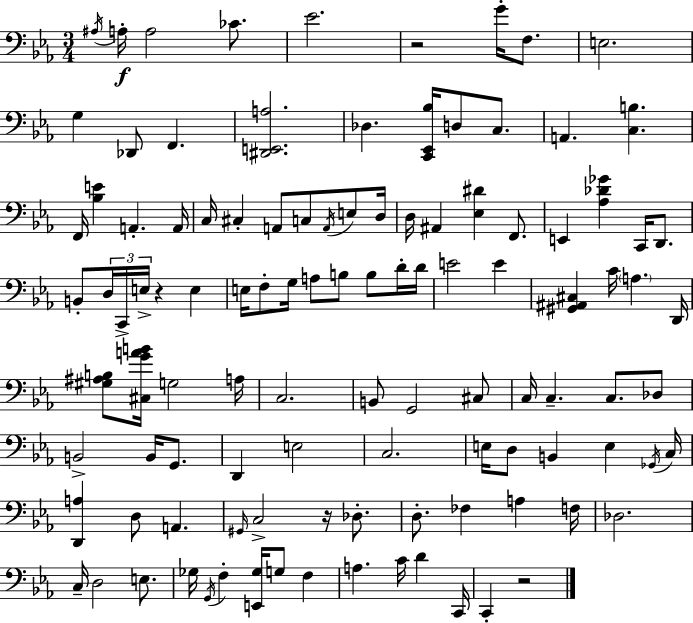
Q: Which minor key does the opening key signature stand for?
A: C minor